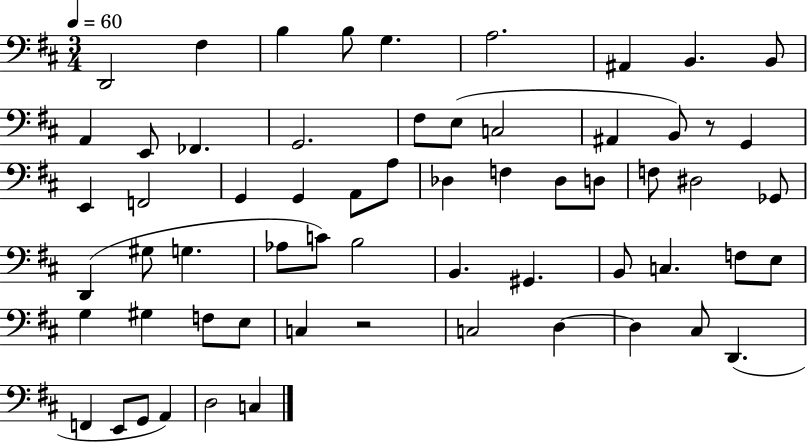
{
  \clef bass
  \numericTimeSignature
  \time 3/4
  \key d \major
  \tempo 4 = 60
  d,2 fis4 | b4 b8 g4. | a2. | ais,4 b,4. b,8 | \break a,4 e,8 fes,4. | g,2. | fis8 e8( c2 | ais,4 b,8) r8 g,4 | \break e,4 f,2 | g,4 g,4 a,8 a8 | des4 f4 des8 d8 | f8 dis2 ges,8 | \break d,4( gis8 g4. | aes8 c'8) b2 | b,4. gis,4. | b,8 c4. f8 e8 | \break g4 gis4 f8 e8 | c4 r2 | c2 d4~ | d4 cis8 d,4.( | \break f,4 e,8 g,8 a,4) | d2 c4 | \bar "|."
}